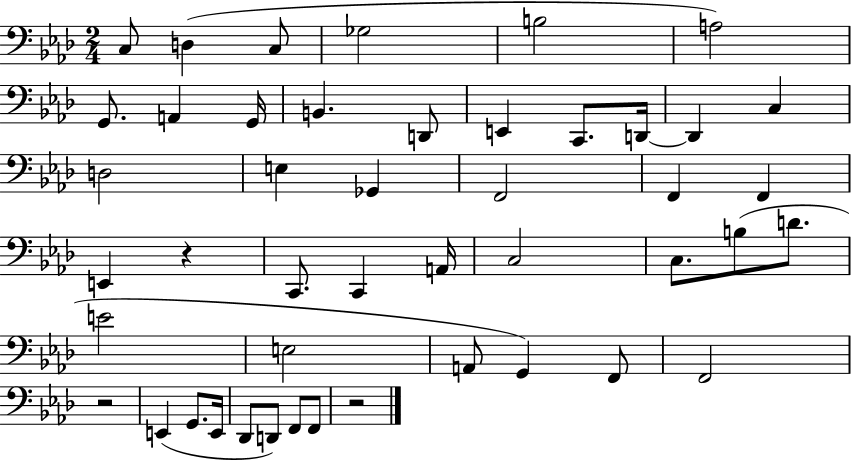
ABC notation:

X:1
T:
M:2/4
L:1/8
K:Ab clef=bass
C, (=D,2 C, | _G,4 | =B,4 | =A,4) |
G,,3/2 =A,,2 G,,/2 | =B,,3 =D,, | =E,,2 C,,3/2 =D,,/2- | =D,,2 C,2 |
=D,4 | =E,2 _G,,2 | F,,4 | F,,2 F,,2 |
=E,,2 z2 | C,,3/2 C,,2 =A,,/2 | C,4 | C,3/2 (=B, =D3/2 |
=E4 | =E,4 | =A,, G,,2) F,, | F,,4 |
z4 | (=E,,2 G,,3/2 =E,,/2 | D,, =D,,) F,, F,, | z4 |]